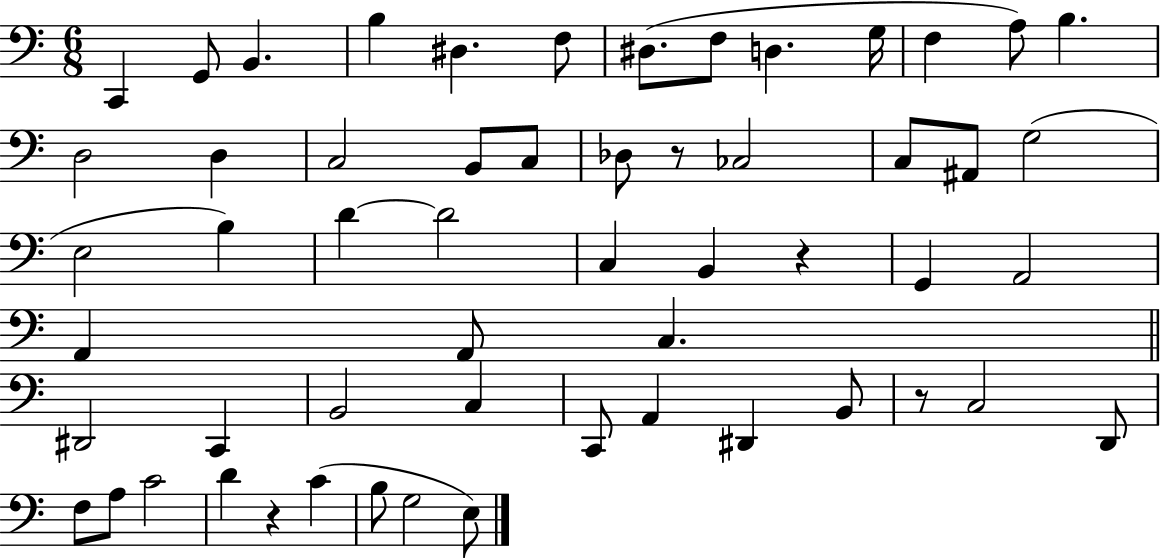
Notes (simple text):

C2/q G2/e B2/q. B3/q D#3/q. F3/e D#3/e. F3/e D3/q. G3/s F3/q A3/e B3/q. D3/h D3/q C3/h B2/e C3/e Db3/e R/e Cb3/h C3/e A#2/e G3/h E3/h B3/q D4/q D4/h C3/q B2/q R/q G2/q A2/h A2/q A2/e C3/q. D#2/h C2/q B2/h C3/q C2/e A2/q D#2/q B2/e R/e C3/h D2/e F3/e A3/e C4/h D4/q R/q C4/q B3/e G3/h E3/e